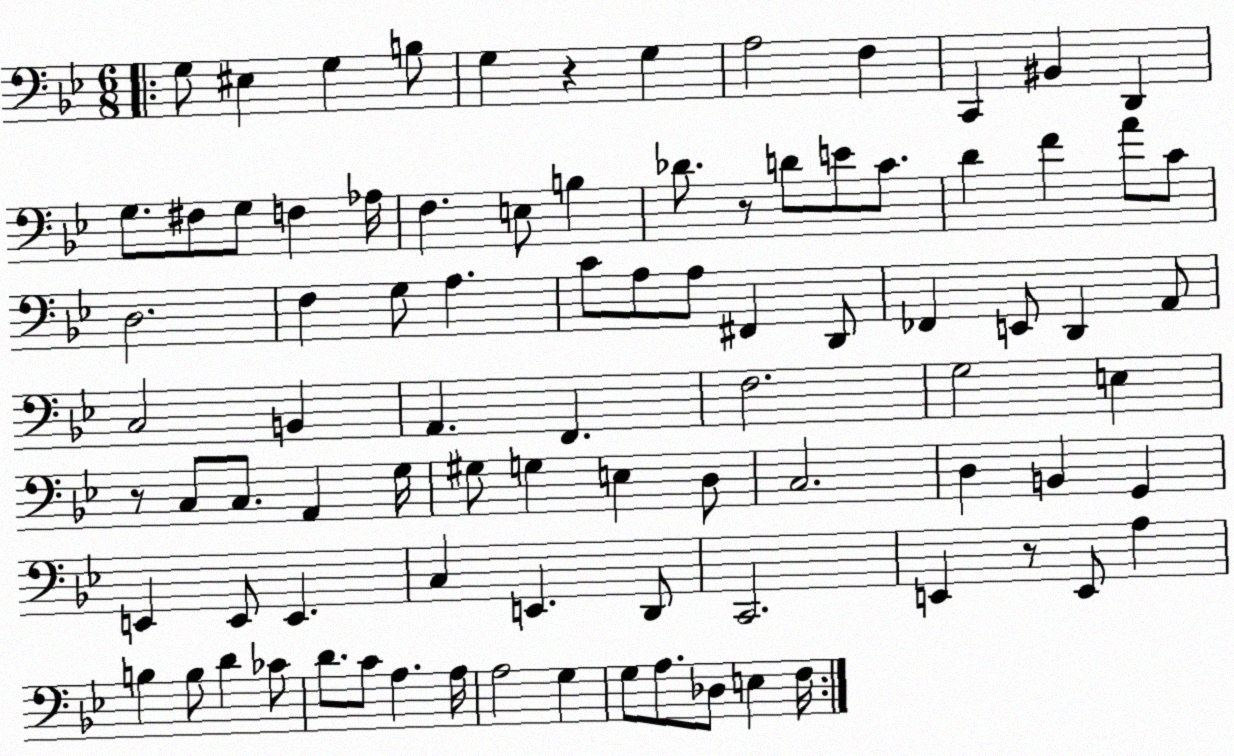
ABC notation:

X:1
T:
M:6/8
L:1/8
K:Bb clef=bass
|: G, ^E,2 G,2 =B, | G,2 z2 G,2 | A,4 F,2 | C,,2 ^B,,2 D,,2 |
G,3/2 ^F, G, =F,2 _A,/2 | F,3 =E, =B,2 | _D3/2 z =D =E C3/2 | D2 F2 A C |
D,6 | F,2 G, A,3 | C A, A, ^F,,2 D,, | _F,,2 =E,, D,,2 A,, |
C,4 =B,,2 | A,,3 F,,3 | F,6 | G,4 =E,2 |
z C, C,3/2 A,,2 G,/2 | ^G, =G,2 =E,2 D, | C,6 | D,2 =B,,2 G,,2 |
=E,,2 =E,, =E,,3 | C,2 =E,,3 D,, | C,,6 | =E,,2 z =E,, A,2 |
=B,2 =B, D2 _C | D3/2 C A,3 A,/2 | A,4 G,2 | G, A,3/2 _D, =E,2 F,/2 :|